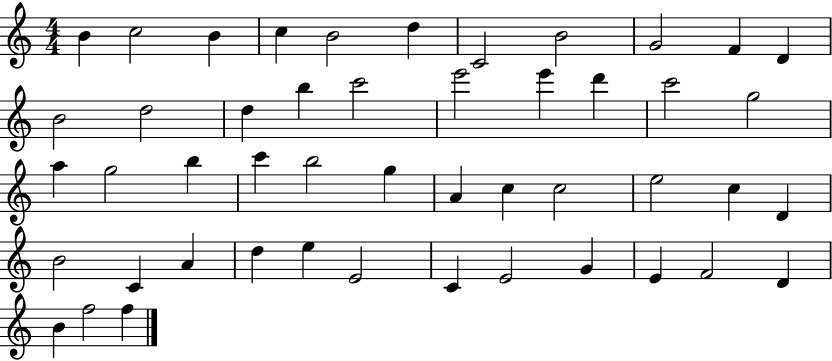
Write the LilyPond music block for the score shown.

{
  \clef treble
  \numericTimeSignature
  \time 4/4
  \key c \major
  b'4 c''2 b'4 | c''4 b'2 d''4 | c'2 b'2 | g'2 f'4 d'4 | \break b'2 d''2 | d''4 b''4 c'''2 | e'''2 e'''4 d'''4 | c'''2 g''2 | \break a''4 g''2 b''4 | c'''4 b''2 g''4 | a'4 c''4 c''2 | e''2 c''4 d'4 | \break b'2 c'4 a'4 | d''4 e''4 e'2 | c'4 e'2 g'4 | e'4 f'2 d'4 | \break b'4 f''2 f''4 | \bar "|."
}